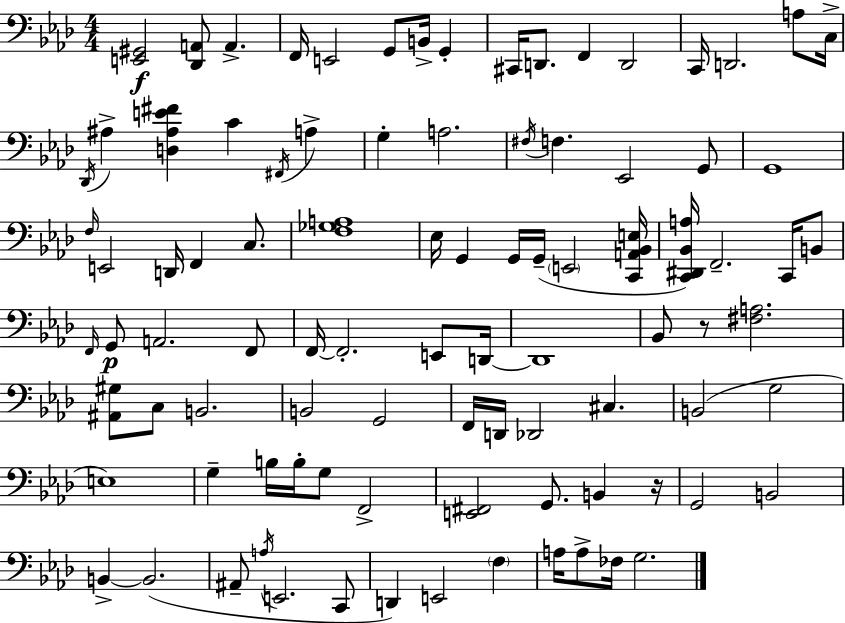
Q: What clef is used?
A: bass